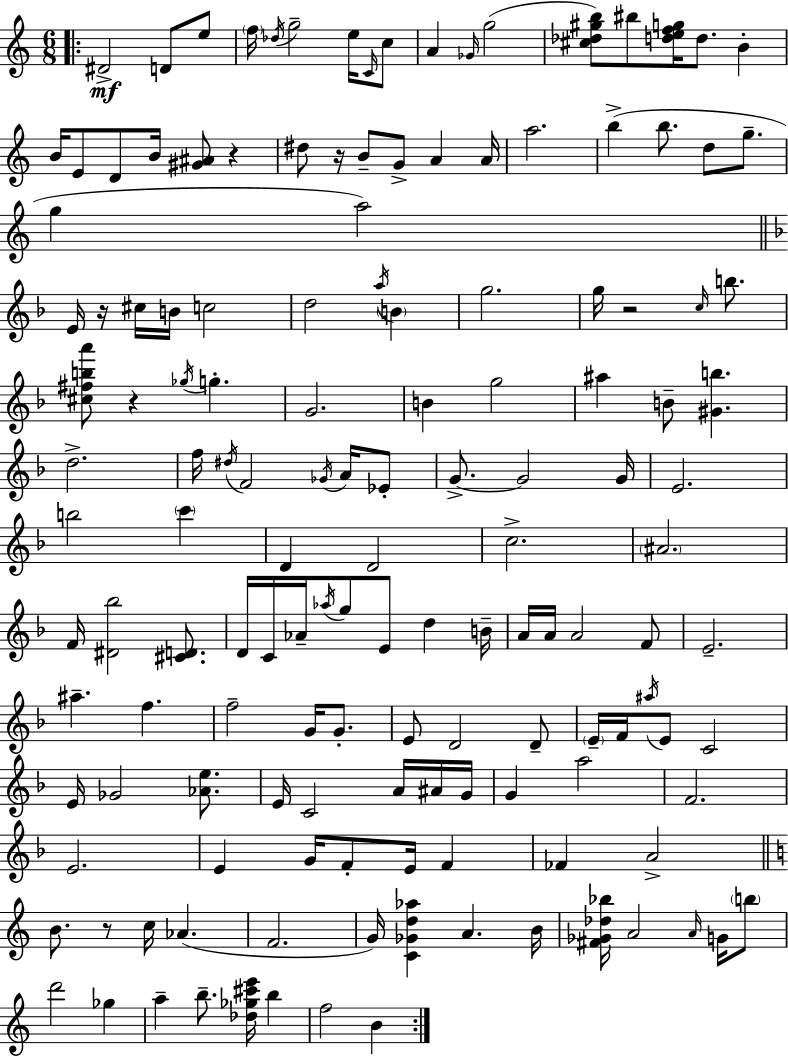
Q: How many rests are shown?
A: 6